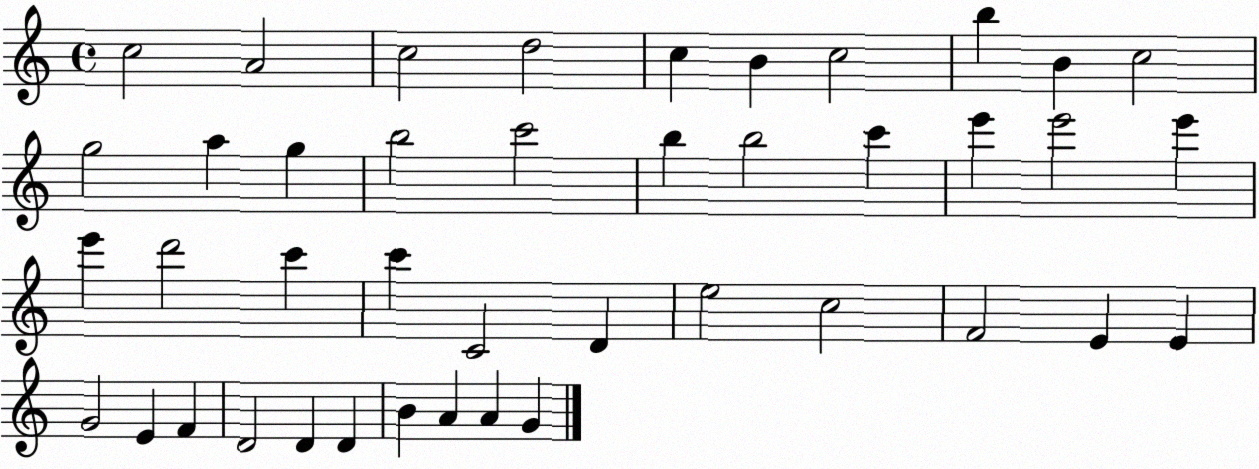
X:1
T:
M:C
L:1/8
K:C
c4 A4 | c4 d4 | c2 B2 c4 | b2 B2 c4 |
g4 a2 g2 | b4 c'4 | b2 b4 c'2 | e'2 e'4 e'2 |
e'2 d'4 c'2 | c'2 C4 D2 | e4 c4 | F4 E2 E2 |
G4 E2 F2 | D4 D2 D2 | B2 A2 A2 G2 |]